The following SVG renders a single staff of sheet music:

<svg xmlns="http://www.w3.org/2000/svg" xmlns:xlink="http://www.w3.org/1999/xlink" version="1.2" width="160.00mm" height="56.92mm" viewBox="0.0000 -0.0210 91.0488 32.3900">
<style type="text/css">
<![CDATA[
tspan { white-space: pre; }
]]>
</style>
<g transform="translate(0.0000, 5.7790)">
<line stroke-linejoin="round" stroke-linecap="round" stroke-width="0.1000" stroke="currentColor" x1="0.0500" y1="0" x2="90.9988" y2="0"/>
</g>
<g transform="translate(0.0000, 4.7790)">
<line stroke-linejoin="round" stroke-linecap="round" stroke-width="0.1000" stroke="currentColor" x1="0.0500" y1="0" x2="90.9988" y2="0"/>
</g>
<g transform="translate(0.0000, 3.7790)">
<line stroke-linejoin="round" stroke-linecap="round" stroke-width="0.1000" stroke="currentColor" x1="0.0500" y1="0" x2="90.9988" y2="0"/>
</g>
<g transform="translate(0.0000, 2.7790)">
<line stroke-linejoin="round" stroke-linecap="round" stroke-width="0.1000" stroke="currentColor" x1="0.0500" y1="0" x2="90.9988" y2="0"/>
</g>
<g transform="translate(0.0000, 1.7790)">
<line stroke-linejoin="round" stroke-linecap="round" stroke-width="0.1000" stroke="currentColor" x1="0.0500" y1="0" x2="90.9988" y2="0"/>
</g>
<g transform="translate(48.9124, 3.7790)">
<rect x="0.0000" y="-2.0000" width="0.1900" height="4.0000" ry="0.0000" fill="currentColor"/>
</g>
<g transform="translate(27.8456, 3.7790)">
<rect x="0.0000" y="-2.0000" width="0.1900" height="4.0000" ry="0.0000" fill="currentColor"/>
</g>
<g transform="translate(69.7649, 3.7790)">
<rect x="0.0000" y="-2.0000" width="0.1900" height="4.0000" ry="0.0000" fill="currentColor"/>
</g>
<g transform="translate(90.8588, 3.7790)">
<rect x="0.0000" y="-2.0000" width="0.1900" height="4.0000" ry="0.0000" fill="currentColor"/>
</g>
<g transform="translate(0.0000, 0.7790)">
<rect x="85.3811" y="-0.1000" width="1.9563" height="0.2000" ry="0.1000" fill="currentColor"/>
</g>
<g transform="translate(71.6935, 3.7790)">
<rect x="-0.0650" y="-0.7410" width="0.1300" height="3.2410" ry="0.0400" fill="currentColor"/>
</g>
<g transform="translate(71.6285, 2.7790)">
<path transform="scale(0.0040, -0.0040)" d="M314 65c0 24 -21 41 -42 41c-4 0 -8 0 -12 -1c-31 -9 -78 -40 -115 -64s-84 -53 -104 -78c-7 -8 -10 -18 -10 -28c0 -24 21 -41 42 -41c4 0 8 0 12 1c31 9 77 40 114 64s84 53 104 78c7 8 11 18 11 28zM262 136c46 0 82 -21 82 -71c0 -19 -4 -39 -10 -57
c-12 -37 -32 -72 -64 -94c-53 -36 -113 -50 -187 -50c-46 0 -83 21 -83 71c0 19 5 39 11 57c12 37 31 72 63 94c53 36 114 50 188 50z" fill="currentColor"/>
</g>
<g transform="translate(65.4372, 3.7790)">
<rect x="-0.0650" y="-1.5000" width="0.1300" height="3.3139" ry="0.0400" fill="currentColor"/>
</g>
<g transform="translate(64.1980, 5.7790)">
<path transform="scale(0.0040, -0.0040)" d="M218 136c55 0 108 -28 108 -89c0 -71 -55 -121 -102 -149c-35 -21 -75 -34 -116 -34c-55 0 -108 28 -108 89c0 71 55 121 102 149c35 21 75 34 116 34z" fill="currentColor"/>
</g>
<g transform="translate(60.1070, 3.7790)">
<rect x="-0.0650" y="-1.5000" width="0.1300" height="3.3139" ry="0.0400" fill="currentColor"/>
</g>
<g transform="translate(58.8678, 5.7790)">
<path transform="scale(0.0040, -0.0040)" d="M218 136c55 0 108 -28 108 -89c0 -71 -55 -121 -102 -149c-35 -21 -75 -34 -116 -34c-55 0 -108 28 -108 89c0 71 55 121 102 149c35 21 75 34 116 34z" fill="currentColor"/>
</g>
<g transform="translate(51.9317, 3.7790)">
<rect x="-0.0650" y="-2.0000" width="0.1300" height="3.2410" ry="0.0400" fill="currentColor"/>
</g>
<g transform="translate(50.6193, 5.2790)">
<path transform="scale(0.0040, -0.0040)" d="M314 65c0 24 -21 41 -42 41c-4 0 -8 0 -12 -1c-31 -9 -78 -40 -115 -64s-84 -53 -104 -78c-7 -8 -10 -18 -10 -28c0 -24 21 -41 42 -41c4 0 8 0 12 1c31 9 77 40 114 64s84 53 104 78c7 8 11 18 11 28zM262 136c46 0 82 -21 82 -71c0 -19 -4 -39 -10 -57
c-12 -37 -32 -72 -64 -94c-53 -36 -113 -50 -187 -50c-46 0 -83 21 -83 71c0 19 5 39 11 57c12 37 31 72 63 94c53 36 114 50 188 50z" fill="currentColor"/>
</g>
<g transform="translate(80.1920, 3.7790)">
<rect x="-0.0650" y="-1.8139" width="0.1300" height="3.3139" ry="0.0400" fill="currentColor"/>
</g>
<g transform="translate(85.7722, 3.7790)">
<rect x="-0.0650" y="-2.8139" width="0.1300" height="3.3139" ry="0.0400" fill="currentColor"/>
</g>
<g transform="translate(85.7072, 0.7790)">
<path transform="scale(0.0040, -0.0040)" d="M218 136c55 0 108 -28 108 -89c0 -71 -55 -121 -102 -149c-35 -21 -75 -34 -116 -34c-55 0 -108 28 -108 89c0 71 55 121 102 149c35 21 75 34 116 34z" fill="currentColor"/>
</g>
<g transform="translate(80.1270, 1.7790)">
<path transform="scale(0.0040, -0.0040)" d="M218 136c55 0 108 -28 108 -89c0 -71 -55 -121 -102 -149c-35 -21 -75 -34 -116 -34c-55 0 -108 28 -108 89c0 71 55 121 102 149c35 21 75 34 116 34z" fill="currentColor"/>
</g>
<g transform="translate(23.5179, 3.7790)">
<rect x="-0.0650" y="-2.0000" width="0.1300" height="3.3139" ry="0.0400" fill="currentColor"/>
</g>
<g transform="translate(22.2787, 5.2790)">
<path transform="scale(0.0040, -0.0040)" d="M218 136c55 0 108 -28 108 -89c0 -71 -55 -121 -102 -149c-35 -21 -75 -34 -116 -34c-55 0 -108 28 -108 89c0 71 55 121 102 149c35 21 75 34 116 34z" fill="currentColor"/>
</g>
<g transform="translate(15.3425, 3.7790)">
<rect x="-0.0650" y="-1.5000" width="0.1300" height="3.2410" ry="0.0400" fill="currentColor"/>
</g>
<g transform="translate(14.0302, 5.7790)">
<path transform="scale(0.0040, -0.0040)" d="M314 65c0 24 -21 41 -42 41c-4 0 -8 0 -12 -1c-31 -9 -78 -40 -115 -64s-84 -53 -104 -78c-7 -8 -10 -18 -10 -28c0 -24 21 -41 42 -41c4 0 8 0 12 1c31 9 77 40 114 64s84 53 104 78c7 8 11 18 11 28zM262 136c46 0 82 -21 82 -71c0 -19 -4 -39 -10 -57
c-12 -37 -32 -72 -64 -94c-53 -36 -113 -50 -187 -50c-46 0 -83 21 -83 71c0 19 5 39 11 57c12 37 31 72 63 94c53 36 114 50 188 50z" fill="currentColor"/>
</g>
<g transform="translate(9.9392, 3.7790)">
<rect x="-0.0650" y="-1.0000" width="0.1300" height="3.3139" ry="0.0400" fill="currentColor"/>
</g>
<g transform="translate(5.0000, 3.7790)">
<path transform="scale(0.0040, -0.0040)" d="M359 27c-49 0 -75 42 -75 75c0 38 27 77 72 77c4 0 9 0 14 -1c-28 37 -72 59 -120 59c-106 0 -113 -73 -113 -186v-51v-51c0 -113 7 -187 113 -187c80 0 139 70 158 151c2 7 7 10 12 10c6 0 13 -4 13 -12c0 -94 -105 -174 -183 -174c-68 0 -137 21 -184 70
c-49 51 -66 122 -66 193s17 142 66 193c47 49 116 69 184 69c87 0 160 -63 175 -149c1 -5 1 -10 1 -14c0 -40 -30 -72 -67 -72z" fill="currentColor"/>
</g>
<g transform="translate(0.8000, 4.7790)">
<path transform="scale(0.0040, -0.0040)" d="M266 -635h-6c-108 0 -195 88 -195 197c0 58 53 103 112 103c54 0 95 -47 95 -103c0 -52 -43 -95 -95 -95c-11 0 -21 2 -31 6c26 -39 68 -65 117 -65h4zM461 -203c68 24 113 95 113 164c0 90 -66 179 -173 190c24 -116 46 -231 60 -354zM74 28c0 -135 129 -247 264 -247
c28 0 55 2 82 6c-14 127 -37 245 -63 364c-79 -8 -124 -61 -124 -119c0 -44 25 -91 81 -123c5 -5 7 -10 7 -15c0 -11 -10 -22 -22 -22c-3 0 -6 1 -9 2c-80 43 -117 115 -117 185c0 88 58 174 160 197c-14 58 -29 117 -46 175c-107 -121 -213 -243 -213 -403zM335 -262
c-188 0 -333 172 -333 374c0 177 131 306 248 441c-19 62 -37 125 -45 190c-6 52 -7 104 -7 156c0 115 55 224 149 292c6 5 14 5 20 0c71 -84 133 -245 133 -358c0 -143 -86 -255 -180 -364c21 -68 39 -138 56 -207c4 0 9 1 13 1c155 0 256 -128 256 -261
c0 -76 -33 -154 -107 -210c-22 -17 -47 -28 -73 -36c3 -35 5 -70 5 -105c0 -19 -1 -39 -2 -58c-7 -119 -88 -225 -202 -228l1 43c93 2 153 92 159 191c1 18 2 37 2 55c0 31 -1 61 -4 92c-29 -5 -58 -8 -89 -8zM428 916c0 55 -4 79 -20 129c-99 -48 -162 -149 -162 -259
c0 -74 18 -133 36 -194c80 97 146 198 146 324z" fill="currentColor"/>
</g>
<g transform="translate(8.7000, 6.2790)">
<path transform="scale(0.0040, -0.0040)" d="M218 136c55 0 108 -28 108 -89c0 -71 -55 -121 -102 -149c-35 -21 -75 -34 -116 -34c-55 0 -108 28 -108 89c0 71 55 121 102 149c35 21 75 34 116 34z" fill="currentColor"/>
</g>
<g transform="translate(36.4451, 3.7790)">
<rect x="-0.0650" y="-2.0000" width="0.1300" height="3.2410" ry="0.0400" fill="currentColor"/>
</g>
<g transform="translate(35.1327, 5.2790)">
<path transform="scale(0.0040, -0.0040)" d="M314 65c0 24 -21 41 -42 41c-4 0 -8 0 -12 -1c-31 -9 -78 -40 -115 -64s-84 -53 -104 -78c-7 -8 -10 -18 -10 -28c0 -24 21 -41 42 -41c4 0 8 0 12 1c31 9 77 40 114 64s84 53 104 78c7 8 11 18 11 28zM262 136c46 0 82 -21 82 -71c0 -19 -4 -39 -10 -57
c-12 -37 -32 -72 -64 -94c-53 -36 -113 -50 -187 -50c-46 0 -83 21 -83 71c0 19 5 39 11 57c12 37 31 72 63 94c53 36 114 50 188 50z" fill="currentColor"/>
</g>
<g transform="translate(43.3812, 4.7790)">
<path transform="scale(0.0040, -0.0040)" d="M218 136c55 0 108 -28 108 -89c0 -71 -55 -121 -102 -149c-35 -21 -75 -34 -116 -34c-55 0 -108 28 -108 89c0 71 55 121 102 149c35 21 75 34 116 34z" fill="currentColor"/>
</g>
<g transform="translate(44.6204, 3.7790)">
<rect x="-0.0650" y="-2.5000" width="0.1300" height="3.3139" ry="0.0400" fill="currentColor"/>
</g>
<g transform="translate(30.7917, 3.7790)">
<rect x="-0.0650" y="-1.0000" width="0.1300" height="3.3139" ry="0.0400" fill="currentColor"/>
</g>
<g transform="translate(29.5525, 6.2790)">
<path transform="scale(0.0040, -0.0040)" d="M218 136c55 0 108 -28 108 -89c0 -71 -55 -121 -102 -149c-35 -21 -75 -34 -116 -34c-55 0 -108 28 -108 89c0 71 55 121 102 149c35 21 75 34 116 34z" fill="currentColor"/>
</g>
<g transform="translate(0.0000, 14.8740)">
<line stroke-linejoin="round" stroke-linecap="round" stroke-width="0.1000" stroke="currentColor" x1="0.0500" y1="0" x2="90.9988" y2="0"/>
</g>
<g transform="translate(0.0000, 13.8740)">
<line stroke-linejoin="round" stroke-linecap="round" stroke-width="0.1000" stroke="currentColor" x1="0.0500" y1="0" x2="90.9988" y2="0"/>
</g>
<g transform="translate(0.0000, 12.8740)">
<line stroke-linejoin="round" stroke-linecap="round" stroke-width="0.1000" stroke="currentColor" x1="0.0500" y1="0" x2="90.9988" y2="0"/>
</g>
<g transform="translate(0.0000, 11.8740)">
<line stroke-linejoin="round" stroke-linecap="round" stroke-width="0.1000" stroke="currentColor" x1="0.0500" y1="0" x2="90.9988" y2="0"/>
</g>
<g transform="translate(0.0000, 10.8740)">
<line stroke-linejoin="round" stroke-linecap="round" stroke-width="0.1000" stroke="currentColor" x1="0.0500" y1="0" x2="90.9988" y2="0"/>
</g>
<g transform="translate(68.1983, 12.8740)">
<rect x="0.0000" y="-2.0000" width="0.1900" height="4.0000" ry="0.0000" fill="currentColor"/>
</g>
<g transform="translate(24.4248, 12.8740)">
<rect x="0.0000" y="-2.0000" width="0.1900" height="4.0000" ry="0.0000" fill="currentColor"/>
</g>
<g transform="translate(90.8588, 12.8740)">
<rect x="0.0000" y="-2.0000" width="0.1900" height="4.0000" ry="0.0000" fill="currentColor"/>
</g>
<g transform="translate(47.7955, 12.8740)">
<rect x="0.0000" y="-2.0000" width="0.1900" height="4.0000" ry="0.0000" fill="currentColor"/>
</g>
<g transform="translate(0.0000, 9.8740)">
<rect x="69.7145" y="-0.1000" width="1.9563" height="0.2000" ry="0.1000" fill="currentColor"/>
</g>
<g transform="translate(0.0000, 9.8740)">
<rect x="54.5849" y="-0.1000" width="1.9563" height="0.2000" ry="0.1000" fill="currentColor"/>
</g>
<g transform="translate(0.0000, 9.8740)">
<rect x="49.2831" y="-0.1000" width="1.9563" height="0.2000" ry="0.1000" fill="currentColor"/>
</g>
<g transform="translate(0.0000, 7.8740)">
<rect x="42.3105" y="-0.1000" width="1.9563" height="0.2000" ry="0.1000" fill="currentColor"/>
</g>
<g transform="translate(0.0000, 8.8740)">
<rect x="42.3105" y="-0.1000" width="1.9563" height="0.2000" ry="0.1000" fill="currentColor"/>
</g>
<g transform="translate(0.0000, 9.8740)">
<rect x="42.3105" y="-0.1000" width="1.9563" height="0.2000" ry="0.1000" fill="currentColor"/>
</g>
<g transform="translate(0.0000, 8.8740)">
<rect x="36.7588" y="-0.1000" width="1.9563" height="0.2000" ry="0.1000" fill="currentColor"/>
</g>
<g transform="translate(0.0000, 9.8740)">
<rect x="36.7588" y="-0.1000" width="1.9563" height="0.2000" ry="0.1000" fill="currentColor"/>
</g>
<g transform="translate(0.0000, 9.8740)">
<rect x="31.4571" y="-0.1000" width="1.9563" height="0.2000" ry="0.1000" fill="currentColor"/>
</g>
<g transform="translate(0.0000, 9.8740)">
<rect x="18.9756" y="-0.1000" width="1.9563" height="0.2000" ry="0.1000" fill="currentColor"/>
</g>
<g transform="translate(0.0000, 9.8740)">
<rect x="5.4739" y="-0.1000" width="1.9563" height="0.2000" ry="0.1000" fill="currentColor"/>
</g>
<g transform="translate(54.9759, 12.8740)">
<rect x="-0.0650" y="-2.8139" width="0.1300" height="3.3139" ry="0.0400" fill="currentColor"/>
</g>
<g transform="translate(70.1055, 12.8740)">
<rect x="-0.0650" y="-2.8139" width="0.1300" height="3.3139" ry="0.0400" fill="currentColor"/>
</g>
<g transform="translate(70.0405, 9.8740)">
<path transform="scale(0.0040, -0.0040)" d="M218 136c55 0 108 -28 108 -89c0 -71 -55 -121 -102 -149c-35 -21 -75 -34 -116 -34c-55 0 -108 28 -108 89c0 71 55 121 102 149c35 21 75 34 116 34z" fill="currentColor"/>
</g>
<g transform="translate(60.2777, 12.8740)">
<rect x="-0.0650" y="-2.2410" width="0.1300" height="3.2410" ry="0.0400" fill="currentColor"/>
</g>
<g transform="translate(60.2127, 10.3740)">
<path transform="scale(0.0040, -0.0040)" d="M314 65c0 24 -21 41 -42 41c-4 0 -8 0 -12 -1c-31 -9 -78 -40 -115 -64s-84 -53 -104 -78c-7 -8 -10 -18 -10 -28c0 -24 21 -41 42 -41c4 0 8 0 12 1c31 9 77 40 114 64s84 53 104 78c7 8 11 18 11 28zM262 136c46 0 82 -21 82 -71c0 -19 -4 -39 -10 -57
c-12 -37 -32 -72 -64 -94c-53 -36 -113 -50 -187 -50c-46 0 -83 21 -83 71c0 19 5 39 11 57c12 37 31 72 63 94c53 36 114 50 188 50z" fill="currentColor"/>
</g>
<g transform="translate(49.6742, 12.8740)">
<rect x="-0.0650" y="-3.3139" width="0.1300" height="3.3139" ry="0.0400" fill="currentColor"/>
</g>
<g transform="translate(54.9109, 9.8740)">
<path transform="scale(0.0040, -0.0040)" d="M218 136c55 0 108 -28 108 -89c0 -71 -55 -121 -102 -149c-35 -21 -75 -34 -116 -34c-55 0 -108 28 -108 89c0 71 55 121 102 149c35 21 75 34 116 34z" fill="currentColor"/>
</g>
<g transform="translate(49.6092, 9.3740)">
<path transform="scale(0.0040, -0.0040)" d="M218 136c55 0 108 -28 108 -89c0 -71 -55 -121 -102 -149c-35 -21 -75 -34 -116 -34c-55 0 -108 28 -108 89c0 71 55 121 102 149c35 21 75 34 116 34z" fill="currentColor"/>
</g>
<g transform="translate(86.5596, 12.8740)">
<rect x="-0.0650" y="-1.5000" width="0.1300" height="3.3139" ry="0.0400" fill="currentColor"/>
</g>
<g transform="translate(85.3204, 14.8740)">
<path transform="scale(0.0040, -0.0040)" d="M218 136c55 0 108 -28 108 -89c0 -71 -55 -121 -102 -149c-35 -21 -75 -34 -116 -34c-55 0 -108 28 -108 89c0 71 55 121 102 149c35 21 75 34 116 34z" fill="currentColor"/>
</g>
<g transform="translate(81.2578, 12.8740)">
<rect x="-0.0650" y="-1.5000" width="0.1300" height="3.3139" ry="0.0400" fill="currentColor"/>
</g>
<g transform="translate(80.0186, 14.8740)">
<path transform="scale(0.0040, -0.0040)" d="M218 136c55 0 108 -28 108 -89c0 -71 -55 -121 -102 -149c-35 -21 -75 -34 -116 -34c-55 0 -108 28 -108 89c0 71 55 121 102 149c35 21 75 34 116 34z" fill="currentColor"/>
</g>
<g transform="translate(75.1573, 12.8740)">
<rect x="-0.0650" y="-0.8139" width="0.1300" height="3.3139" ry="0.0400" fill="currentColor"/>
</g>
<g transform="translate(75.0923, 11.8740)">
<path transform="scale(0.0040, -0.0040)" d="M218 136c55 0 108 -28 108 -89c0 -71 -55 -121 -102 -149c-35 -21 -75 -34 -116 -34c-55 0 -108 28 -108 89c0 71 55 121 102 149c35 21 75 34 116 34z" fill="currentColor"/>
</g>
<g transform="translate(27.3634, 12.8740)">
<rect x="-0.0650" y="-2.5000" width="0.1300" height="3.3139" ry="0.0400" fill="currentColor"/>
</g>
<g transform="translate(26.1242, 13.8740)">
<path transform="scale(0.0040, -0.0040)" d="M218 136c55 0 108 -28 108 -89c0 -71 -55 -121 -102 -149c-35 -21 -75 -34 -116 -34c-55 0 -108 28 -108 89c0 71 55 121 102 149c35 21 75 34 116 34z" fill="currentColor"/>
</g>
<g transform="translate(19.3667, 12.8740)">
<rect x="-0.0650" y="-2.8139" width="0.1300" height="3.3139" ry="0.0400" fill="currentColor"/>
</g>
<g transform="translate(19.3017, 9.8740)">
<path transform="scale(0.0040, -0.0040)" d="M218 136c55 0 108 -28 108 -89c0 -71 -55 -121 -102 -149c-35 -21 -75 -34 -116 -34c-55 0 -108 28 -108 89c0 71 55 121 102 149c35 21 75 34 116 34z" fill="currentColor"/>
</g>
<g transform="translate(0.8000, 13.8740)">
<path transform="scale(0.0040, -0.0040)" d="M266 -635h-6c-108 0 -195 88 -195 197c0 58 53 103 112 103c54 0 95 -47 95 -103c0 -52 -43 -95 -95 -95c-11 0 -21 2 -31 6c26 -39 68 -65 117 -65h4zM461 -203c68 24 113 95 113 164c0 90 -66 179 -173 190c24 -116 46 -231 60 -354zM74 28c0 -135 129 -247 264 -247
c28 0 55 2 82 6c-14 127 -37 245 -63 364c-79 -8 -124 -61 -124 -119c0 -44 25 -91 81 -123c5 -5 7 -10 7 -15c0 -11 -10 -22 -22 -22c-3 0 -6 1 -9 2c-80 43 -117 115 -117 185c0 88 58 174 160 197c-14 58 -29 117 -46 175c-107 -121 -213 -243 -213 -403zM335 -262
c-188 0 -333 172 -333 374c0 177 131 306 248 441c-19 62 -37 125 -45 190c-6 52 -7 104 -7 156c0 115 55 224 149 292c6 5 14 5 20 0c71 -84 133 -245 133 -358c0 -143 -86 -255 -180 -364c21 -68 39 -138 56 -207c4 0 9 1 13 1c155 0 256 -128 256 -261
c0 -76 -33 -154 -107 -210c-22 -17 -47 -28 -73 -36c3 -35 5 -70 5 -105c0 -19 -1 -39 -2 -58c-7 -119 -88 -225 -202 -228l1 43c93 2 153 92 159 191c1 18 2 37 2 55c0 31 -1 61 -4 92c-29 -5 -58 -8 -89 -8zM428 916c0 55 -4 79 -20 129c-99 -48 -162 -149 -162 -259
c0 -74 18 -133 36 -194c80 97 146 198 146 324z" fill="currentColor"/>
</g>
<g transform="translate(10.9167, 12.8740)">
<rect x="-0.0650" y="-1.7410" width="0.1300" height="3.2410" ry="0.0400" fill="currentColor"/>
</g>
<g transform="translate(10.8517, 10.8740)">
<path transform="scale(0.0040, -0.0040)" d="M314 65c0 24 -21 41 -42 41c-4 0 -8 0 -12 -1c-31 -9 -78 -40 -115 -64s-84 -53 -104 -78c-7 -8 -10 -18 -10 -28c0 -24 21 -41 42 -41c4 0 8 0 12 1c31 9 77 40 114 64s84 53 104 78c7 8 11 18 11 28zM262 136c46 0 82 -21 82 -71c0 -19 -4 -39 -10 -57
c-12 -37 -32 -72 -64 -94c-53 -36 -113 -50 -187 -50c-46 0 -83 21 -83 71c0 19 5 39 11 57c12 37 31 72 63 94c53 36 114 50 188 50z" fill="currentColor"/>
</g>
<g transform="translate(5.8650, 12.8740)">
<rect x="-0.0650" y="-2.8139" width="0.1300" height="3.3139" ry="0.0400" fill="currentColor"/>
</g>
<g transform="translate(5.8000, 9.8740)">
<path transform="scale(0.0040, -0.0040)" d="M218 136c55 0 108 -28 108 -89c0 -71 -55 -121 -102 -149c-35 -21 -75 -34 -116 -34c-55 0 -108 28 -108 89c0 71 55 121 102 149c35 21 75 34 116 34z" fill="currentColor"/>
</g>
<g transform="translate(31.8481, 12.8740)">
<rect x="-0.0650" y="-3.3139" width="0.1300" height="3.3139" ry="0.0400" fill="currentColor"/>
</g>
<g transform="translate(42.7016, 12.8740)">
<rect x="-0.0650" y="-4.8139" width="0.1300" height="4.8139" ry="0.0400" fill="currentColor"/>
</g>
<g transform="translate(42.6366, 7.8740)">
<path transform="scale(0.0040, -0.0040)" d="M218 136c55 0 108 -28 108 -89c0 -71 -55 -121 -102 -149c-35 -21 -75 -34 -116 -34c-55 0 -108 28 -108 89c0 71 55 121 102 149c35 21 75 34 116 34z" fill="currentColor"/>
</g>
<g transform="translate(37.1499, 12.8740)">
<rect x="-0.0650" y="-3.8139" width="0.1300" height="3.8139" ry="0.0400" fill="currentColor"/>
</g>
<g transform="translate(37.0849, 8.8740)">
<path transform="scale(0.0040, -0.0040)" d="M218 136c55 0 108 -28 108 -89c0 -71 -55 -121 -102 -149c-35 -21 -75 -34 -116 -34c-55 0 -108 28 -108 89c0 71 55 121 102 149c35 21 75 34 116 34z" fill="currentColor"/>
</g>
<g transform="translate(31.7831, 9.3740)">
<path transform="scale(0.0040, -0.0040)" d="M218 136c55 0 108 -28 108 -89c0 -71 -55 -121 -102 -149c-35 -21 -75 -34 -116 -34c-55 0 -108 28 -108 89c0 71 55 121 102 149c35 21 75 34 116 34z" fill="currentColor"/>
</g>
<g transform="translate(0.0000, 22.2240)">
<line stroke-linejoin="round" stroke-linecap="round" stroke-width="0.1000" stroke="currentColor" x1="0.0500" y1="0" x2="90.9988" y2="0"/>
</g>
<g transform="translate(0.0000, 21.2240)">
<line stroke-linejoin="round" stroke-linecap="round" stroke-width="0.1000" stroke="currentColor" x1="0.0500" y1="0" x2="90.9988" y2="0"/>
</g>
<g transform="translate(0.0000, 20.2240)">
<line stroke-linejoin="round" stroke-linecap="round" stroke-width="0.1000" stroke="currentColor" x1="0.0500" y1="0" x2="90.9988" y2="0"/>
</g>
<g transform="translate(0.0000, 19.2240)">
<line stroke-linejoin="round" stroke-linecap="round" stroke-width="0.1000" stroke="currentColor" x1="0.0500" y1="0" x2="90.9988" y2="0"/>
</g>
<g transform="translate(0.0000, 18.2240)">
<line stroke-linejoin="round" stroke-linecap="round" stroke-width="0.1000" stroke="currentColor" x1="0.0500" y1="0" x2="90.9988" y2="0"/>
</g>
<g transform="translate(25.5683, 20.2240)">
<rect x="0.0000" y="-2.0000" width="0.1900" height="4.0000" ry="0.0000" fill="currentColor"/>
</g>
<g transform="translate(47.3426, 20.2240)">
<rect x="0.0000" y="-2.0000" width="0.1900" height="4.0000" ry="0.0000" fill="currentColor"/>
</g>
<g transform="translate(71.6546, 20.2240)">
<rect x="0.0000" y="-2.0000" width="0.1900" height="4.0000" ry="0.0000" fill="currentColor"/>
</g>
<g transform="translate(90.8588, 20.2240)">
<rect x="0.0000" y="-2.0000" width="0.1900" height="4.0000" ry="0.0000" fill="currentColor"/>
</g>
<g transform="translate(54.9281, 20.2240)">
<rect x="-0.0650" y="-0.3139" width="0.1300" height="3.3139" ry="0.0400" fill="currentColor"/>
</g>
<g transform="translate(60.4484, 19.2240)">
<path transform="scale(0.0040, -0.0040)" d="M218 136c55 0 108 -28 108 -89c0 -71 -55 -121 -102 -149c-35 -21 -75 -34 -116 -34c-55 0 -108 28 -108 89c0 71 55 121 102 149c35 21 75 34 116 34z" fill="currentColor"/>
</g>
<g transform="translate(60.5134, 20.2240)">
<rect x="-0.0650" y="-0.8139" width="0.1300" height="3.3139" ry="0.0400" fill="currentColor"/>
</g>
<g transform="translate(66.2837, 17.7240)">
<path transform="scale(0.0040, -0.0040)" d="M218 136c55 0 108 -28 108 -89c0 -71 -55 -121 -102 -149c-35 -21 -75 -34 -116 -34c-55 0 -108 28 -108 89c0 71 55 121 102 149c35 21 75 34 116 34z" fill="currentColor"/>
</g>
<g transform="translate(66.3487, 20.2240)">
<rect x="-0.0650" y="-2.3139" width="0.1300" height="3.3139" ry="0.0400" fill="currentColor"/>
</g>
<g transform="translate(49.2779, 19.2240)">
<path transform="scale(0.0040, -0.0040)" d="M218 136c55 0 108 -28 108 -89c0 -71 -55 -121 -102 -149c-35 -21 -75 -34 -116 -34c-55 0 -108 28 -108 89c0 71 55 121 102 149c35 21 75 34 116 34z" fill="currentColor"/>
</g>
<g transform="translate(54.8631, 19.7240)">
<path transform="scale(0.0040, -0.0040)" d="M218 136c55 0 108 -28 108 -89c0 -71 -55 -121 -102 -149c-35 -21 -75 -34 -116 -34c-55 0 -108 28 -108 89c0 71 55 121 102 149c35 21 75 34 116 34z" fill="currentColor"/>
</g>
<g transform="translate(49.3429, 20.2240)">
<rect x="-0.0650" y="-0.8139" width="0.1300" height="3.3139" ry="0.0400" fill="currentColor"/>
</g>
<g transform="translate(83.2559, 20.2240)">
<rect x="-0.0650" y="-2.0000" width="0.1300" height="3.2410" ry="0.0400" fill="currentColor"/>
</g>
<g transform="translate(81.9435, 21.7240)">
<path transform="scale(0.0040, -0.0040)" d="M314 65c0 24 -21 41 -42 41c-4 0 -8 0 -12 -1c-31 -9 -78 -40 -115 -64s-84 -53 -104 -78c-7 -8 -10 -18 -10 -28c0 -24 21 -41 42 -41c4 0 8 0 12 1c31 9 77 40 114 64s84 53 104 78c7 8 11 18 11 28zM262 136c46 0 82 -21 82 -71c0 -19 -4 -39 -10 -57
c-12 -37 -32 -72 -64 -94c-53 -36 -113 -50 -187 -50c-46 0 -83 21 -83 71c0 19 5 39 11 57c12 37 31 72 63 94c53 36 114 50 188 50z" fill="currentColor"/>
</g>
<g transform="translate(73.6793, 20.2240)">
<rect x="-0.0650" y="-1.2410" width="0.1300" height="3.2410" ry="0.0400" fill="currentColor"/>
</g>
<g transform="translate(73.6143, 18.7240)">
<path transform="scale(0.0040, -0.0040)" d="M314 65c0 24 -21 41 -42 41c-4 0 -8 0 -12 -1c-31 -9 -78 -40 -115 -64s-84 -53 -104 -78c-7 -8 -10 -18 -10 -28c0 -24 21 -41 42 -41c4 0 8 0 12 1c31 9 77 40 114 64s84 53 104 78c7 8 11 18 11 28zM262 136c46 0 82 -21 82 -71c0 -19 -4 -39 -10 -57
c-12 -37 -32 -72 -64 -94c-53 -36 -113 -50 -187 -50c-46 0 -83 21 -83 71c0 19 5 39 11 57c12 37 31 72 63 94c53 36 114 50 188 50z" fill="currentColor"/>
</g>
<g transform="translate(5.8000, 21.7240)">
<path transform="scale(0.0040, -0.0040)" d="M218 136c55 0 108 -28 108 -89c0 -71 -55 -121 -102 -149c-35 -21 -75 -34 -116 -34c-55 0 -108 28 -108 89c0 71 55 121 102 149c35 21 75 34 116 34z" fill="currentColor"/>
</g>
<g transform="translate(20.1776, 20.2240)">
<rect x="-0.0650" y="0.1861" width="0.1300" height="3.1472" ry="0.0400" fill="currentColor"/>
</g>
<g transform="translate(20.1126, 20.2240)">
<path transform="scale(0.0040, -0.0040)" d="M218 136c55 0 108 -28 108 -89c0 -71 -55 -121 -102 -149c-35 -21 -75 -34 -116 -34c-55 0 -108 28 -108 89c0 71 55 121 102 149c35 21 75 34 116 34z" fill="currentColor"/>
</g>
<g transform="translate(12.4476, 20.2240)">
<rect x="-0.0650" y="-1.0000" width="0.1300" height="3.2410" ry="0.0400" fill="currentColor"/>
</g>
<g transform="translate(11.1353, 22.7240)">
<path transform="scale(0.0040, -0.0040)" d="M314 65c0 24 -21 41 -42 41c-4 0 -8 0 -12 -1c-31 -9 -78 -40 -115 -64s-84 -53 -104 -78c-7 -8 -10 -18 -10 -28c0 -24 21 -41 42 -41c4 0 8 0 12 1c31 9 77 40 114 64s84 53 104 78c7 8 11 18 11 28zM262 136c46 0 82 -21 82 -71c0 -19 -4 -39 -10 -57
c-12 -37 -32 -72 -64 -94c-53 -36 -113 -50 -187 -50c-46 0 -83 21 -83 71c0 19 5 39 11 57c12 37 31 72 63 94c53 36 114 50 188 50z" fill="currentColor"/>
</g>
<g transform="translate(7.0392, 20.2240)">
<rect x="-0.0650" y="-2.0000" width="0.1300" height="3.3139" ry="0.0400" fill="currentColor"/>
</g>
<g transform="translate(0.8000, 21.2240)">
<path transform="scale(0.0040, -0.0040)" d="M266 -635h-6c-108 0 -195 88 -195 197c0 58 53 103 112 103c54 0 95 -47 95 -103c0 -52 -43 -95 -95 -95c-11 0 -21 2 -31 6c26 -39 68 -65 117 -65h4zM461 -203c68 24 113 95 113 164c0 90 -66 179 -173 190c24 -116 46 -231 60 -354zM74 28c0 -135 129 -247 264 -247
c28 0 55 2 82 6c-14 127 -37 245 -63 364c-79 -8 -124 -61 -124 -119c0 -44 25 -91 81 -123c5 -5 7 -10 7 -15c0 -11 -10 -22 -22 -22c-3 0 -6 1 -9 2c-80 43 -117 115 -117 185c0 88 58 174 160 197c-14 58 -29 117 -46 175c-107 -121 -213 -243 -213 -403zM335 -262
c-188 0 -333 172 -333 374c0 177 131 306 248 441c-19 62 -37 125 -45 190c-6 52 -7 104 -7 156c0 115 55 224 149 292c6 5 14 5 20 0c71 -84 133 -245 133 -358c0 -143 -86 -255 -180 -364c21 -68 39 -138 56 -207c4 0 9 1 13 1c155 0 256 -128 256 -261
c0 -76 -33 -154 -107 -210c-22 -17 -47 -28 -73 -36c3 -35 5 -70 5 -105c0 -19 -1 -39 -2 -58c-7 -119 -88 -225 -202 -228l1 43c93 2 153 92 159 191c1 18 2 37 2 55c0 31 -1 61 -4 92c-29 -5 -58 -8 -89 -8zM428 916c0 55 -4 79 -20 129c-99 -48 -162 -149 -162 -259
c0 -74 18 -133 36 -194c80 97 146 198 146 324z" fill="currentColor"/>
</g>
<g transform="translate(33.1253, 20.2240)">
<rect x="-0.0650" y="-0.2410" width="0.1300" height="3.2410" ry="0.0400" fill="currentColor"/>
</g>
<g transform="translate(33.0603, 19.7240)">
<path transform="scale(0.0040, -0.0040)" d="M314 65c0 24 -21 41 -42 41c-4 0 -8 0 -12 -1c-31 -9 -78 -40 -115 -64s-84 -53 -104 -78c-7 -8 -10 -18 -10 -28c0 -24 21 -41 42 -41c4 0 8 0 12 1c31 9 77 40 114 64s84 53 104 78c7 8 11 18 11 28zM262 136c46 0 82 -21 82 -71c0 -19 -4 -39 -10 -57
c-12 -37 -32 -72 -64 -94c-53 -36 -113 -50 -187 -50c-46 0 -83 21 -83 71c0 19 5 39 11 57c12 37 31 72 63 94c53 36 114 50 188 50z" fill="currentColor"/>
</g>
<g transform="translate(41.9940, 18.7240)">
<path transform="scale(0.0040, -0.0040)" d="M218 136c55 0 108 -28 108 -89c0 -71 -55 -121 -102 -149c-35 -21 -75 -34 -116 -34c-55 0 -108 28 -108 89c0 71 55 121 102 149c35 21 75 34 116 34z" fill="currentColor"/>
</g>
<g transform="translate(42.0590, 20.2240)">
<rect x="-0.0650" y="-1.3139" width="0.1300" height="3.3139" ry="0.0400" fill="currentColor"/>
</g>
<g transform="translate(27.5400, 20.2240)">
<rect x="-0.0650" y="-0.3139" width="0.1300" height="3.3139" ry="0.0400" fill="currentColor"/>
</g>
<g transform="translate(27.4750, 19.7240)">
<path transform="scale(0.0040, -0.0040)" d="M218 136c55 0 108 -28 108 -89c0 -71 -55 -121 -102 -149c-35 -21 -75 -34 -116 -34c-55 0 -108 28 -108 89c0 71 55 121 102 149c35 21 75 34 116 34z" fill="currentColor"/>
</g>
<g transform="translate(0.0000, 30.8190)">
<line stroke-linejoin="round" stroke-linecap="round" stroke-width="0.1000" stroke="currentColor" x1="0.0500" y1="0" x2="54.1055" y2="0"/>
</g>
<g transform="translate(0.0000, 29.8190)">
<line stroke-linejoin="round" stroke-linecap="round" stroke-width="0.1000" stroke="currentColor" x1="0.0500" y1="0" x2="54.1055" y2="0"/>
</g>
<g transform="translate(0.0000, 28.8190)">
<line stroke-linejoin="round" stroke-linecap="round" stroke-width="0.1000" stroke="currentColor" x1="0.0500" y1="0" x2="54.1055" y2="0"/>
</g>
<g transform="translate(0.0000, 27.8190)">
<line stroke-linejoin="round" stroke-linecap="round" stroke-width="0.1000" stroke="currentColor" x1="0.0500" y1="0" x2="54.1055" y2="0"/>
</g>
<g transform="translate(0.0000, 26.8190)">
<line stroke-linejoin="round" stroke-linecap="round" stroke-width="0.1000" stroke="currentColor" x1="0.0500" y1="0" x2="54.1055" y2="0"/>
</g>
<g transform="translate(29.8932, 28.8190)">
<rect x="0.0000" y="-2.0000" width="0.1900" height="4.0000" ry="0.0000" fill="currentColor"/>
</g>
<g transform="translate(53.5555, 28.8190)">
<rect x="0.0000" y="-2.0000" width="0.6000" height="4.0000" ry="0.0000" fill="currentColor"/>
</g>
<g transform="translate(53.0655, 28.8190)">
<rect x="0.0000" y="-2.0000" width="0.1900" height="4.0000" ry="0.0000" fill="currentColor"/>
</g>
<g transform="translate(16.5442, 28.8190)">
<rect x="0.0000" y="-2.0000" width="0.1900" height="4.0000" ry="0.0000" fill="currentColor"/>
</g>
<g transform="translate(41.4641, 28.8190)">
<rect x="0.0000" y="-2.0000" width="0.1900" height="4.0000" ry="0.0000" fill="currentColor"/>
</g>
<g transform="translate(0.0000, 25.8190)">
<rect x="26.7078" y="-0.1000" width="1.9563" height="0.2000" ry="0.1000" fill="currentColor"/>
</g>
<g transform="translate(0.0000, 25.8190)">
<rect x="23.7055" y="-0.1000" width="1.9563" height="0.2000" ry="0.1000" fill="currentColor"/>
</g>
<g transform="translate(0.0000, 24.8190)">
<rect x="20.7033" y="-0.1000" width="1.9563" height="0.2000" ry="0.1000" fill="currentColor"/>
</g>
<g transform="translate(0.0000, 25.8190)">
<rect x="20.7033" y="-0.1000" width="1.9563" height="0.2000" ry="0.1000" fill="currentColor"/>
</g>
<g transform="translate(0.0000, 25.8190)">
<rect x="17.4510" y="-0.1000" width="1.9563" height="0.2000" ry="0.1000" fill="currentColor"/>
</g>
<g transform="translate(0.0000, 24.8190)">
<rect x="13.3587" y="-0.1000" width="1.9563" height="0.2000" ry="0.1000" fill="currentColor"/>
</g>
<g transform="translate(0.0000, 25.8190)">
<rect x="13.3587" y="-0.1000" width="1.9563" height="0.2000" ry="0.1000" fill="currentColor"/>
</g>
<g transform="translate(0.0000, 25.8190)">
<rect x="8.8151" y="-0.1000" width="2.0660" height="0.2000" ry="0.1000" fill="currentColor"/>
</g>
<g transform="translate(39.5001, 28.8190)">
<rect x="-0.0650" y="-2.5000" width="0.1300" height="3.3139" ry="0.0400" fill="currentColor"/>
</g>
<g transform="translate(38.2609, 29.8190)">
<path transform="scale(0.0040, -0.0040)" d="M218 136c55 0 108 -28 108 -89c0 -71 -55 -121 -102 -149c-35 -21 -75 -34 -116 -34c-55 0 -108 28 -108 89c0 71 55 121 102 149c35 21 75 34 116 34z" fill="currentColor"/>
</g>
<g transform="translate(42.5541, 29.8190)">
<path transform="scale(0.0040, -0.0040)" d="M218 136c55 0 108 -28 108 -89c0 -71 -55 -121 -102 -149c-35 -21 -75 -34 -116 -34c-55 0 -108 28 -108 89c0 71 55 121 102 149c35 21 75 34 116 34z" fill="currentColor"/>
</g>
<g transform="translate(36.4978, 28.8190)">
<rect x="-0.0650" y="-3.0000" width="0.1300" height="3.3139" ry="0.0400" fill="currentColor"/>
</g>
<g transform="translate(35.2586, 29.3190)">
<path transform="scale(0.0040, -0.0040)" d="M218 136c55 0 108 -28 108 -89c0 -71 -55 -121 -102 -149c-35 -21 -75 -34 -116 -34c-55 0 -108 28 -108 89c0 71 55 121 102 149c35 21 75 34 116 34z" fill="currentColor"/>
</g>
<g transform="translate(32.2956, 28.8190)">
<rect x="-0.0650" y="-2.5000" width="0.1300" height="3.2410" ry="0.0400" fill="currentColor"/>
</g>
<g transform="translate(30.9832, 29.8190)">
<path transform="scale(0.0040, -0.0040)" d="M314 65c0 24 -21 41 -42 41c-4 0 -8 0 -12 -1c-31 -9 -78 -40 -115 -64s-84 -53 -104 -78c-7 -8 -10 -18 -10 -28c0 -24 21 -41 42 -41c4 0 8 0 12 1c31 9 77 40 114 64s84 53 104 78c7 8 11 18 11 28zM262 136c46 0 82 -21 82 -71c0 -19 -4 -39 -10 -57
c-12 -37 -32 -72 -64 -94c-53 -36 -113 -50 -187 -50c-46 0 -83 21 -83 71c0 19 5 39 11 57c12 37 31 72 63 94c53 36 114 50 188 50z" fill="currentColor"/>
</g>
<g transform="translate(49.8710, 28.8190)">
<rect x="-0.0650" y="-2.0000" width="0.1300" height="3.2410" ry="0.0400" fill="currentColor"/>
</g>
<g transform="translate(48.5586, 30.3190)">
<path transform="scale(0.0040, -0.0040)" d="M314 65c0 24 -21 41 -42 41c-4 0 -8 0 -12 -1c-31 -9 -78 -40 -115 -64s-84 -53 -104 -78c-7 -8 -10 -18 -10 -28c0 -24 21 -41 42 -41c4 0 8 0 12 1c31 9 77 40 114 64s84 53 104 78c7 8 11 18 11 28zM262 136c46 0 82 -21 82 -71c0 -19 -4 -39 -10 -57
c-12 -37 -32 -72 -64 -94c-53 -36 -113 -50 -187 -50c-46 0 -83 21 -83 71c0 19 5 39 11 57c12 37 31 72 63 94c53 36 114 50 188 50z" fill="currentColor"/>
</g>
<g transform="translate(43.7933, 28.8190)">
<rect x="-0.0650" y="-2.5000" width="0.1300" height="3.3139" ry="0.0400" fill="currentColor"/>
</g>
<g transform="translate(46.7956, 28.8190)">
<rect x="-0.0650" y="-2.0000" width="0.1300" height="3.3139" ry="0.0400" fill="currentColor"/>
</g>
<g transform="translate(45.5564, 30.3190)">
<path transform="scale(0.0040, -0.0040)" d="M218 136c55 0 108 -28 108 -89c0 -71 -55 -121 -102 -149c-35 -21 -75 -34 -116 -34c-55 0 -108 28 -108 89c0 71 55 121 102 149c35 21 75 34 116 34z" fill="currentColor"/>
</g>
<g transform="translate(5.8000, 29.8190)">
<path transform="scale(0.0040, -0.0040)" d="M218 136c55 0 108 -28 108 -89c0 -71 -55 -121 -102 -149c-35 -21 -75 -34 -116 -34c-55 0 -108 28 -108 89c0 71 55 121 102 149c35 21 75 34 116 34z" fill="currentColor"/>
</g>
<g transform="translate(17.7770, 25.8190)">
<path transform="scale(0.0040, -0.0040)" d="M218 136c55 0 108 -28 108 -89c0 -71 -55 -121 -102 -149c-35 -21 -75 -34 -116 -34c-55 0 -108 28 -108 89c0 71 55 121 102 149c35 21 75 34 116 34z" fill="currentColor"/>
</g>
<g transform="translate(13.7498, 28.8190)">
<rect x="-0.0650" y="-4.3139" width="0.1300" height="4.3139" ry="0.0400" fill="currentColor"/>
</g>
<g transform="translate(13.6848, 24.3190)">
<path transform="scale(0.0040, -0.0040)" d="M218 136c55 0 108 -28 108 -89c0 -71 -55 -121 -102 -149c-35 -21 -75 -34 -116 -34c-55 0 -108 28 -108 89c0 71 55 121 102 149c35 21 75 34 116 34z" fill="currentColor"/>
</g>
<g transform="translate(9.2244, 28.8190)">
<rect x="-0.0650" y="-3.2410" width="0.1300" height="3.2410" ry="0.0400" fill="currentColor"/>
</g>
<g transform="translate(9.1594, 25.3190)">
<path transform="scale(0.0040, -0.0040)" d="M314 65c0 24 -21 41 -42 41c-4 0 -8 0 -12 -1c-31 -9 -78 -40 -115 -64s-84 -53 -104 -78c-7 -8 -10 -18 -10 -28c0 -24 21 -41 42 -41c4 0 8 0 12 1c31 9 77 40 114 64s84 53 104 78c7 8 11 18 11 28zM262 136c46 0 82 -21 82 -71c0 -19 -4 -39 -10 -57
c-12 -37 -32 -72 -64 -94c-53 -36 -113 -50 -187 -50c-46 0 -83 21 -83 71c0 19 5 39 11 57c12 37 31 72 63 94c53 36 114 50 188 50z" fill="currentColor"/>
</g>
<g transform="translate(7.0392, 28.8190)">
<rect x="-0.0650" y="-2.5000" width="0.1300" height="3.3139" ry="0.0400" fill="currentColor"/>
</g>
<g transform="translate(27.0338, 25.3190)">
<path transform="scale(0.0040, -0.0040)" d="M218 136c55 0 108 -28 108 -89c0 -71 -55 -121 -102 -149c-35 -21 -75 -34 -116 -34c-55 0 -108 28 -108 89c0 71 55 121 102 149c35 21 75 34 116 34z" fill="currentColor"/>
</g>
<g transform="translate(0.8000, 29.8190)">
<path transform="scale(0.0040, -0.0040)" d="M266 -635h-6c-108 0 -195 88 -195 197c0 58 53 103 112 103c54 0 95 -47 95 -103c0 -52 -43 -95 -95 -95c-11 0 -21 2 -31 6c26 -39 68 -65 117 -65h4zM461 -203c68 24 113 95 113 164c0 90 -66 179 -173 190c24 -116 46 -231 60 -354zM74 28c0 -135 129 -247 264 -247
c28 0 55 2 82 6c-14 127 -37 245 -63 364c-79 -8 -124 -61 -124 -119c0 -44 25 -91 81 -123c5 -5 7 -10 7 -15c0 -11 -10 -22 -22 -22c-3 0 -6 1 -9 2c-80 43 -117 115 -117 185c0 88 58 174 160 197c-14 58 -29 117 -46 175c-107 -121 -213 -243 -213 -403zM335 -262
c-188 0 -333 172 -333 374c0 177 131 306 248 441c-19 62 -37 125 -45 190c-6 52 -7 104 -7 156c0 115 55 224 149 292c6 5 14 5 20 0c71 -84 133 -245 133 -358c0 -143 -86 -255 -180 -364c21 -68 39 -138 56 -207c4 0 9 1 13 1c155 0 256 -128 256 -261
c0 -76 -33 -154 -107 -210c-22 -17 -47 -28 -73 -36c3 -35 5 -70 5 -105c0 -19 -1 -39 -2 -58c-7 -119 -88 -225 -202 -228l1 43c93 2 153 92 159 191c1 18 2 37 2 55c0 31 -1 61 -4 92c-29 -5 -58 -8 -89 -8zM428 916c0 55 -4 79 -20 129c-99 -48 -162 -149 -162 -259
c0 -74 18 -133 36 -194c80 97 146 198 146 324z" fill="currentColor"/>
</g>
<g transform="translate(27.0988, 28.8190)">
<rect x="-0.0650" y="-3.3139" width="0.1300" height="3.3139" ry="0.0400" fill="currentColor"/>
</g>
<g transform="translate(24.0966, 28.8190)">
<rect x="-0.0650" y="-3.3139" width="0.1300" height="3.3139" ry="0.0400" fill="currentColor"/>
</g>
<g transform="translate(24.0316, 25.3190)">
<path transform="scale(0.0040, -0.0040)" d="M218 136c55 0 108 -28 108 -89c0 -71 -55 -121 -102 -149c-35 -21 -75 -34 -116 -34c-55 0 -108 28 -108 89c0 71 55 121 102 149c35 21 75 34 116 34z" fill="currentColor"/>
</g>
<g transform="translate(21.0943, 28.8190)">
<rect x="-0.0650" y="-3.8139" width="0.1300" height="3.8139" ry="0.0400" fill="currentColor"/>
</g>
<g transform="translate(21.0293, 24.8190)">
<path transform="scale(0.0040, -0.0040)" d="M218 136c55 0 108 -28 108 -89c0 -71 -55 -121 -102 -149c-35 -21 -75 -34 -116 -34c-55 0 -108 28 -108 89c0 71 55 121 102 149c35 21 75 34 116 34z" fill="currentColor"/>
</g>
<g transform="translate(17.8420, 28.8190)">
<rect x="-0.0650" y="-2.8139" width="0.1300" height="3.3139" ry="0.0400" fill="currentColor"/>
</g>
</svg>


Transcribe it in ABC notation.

X:1
T:
M:C
L:1/8
K:C
D2 E4 F2 | D2 F4 G2 | F4 E2 E2 | d4 f2 a2 |
a2 f4 a2 | G2 b2 c'2 e'2 | b2 a2 g4 | a2 d2 E2 E2 |
F2 D4 B2 | c2 c4 e2 | d2 c2 d2 g2 | e4 F4 |
G2 b4 d'2 | a2 c'2 b2 b2 | G4 A2 G2 | G2 F2 F4 |]